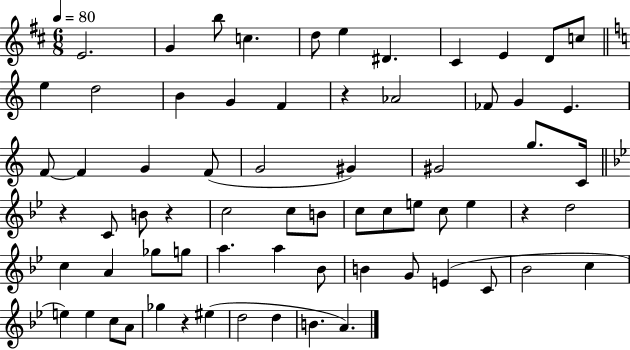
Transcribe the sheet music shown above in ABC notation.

X:1
T:
M:6/8
L:1/8
Q:1/4=80
K:D
E6 | G2 b =c3 | d e2 ^D3 | C2 E2 D =c ||
K:C
e2 d4 | B2 G2 F2 | z2 _A4 | _F G2 E3 |
F- F2 G2 (F | G4 ^G2) | ^G4 =g3/2 C/2 ||
K:Bb
z2 C =B z2 | c4 c =B | c c =e c =e2 | z2 d4 |
c2 A2 _g =g | a3 a2 B | =B2 G (=E2 C | B4 c2 |
=e2) =e2 c A | _g2 z2 (^e2 | d4 d2 | =B3 A3) |]